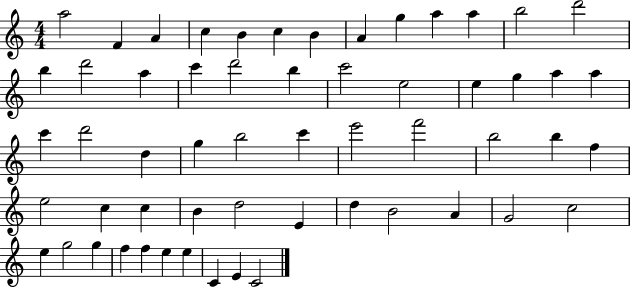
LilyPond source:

{
  \clef treble
  \numericTimeSignature
  \time 4/4
  \key c \major
  a''2 f'4 a'4 | c''4 b'4 c''4 b'4 | a'4 g''4 a''4 a''4 | b''2 d'''2 | \break b''4 d'''2 a''4 | c'''4 d'''2 b''4 | c'''2 e''2 | e''4 g''4 a''4 a''4 | \break c'''4 d'''2 d''4 | g''4 b''2 c'''4 | e'''2 f'''2 | b''2 b''4 f''4 | \break e''2 c''4 c''4 | b'4 d''2 e'4 | d''4 b'2 a'4 | g'2 c''2 | \break e''4 g''2 g''4 | f''4 f''4 e''4 e''4 | c'4 e'4 c'2 | \bar "|."
}